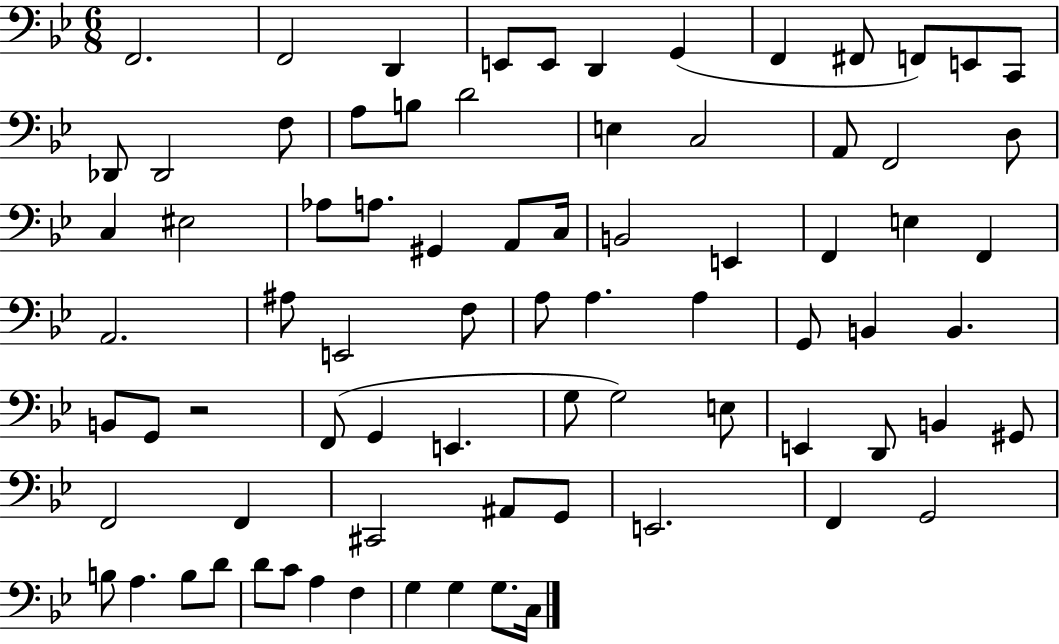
F2/h. F2/h D2/q E2/e E2/e D2/q G2/q F2/q F#2/e F2/e E2/e C2/e Db2/e Db2/h F3/e A3/e B3/e D4/h E3/q C3/h A2/e F2/h D3/e C3/q E#3/h Ab3/e A3/e. G#2/q A2/e C3/s B2/h E2/q F2/q E3/q F2/q A2/h. A#3/e E2/h F3/e A3/e A3/q. A3/q G2/e B2/q B2/q. B2/e G2/e R/h F2/e G2/q E2/q. G3/e G3/h E3/e E2/q D2/e B2/q G#2/e F2/h F2/q C#2/h A#2/e G2/e E2/h. F2/q G2/h B3/e A3/q. B3/e D4/e D4/e C4/e A3/q F3/q G3/q G3/q G3/e. C3/s